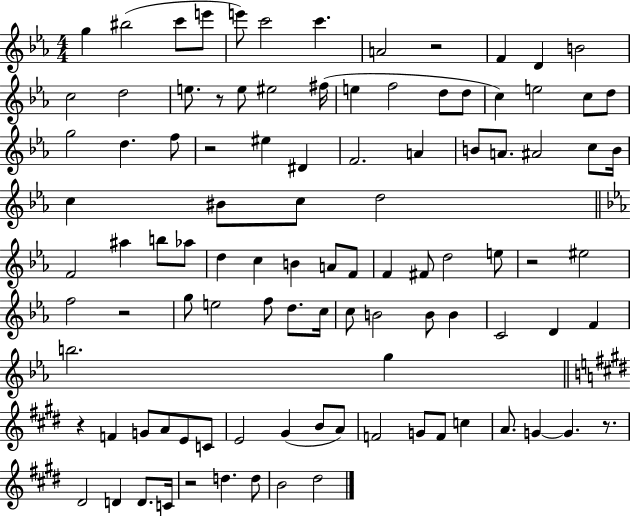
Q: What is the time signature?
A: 4/4